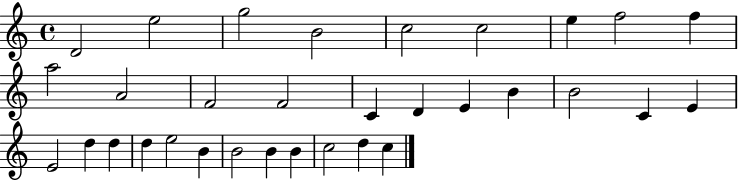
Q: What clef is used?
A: treble